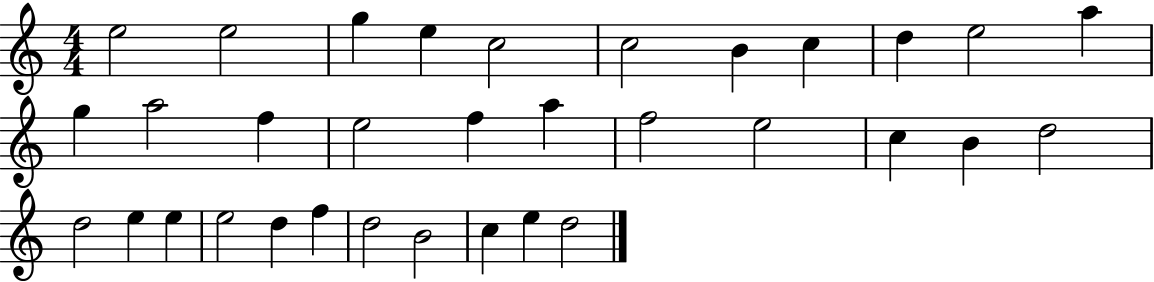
X:1
T:
M:4/4
L:1/8
K:C
e4 e4 | g2 e2 c4 | c4 B2 c2 | d2 e4 a2 |
g2 a4 f2 | e4 f2 a2 | f4 e4 | c2 B2 d4 |
d4 e2 e2 | e4 d2 f2 | d4 B4 | c2 e2 d4 |]